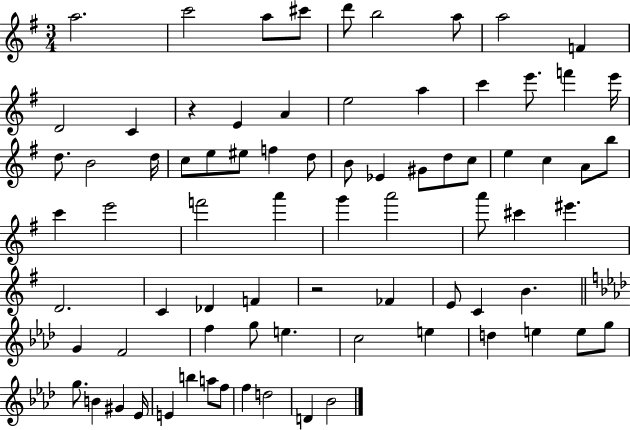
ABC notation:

X:1
T:
M:3/4
L:1/8
K:G
a6 | c'4 a ^c' | d' b4 a | a4 =F2 |
D4 C2 | z2 E2 A2 | e4 a2 | c'2 e'3/2 =f'2 e'/2 |
d3/2 B4 d/2 | c e ^e =f2 d | B _E2 ^G d c | e2 c2 A b |
c'2 e'4 | =f'4 a'2 | g'2 a'4 | a' ^c'2 ^e'3 |
D6 | C2 _D2 =F2 | z4 _F2 | E C2 B3 ||
K:Ab
G2 F4 | f2 g =e3 | c4 =e2 | =d2 =e2 =e g |
g3/2 =B2 ^G2 E/2 | =E2 =b2 =a f | f2 =d4 | =D2 B4 |]